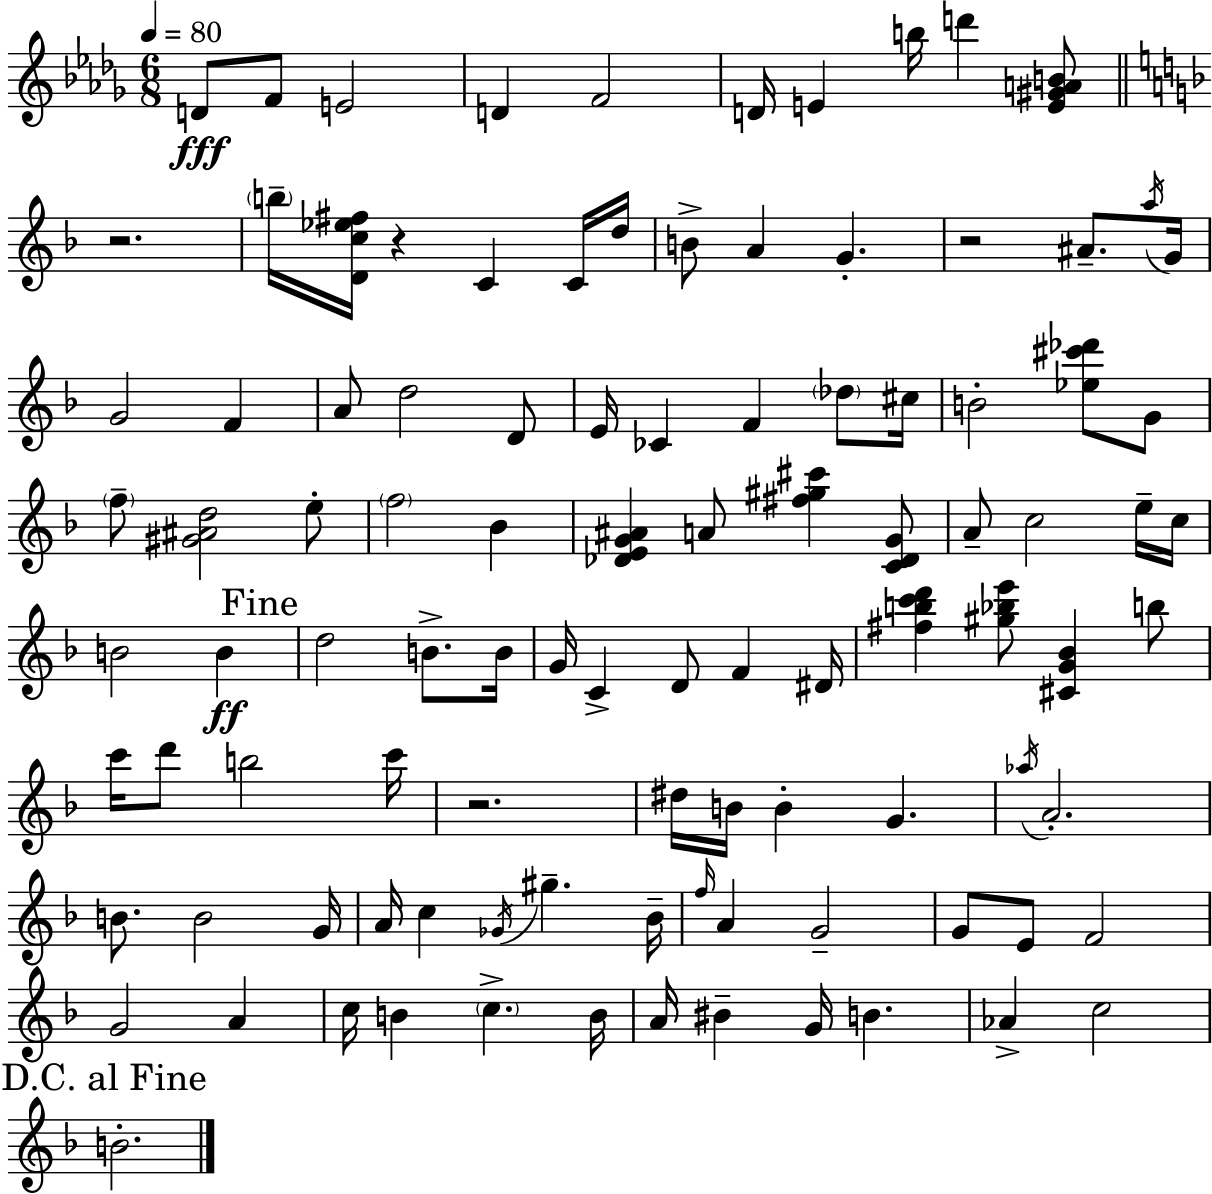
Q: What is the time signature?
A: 6/8